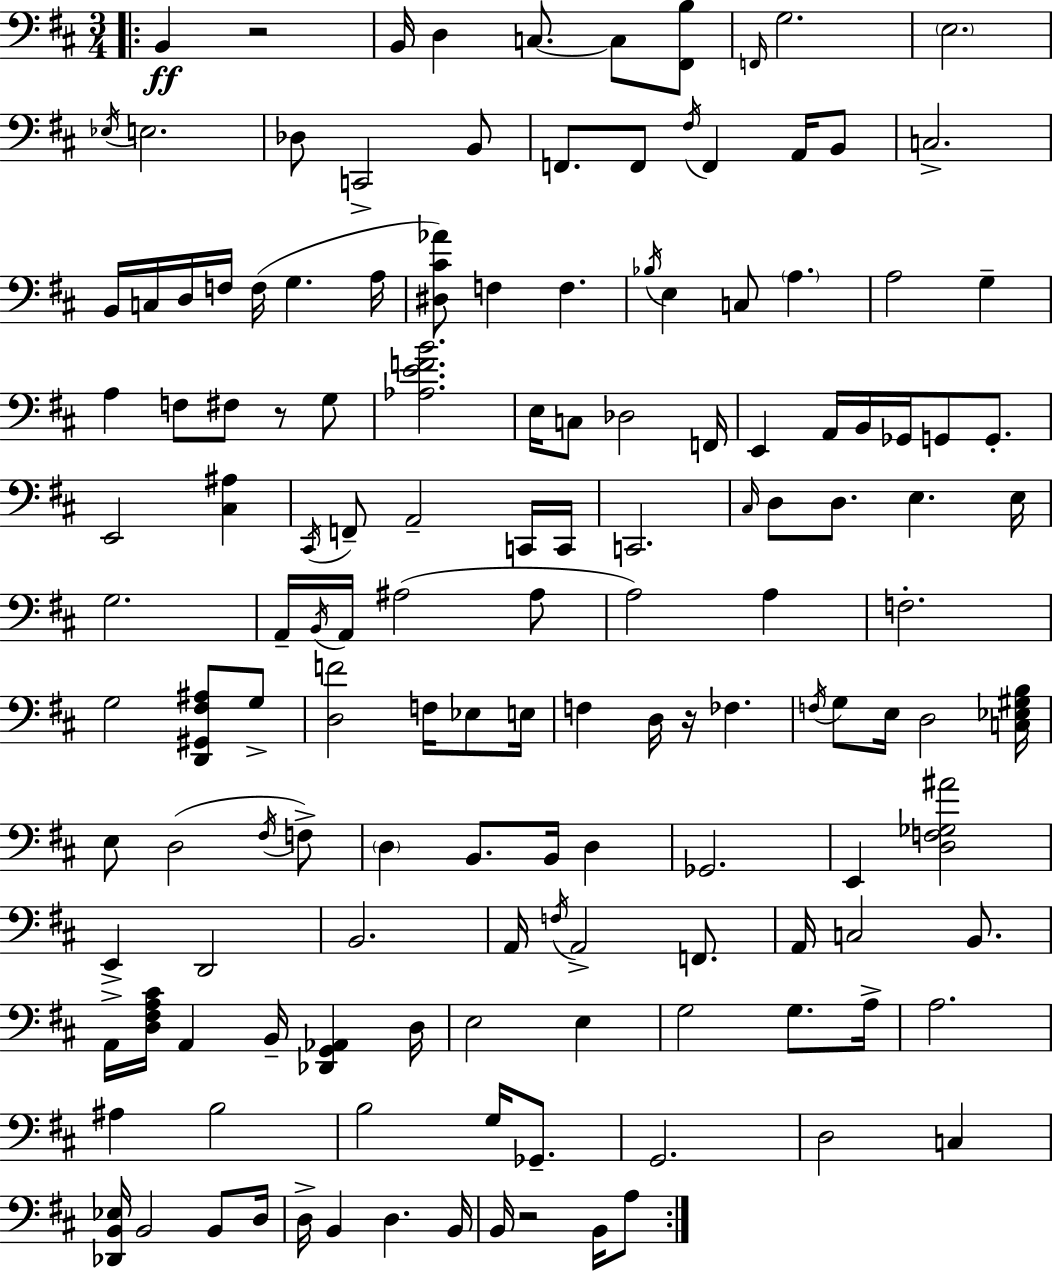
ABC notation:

X:1
T:
M:3/4
L:1/8
K:D clef=bass
|: !ff!B,,2 z4 | B,,/2 D,2 =C,3/2- =C, [F,,B,] | {=F,,/2} G,6 | E,6 |
{/_E,/2} =E,6 | _D, !accent!=C,,4 B,, | =F,,3/2 =F,, {/^F,/2} =F,,2 A,,/2 B,, | !accent!=C,6 |
B,,/2 =C,/2 D,/2 =F,/2 (=F,/2 G,3 A,/2 | [^D,C_A]) =F,2 =F,3 | {/_B,/2} E,2 =C, A,3 | A,4 !tenuto!G,2 |
A,2 =F, ^F, z G, | [_A,E=FB]6 | E,/2 =C, _D,4 =F,,/2 | E,,2 A,,/2 B,,/2 _G,,/2 =G,, .=G,,3/2 |
E,,4 [C,^A,]2 | {/C,,/2} !tenuto!=F,, !tenuto!A,,4 =C,,/2 =C,,/2 | =C,,6 | {C,/2} D, D,3/2 E,3 E,/2 |
G,6 | !tenuto!A,,/2 {/B,,/2} A,,/2 (^A,4 ^A, | A,4) A,2 | .=F,6 |
G,4 [D,,^G,,F,^A,] !accent!=G, | [D,=F]4 =F,/2 _E, =E,/2 | =F,2 D,/2 z/2 _F,3 | {/=F,/2} G, E,/2 D,4 [=C,_E,^G,B,]/2 |
E, (D,4 {/F,/2} !accent!=F,) | D,2 B,,3/2 B,,/2 D,2 | _G,,6 | E,,2 [D,=F,_G,^A]4 |
!accent!E,,2 D,,4 | B,,6 | A,,/2 {/=F,/2} !accent!A,,4 =F,,3/2 | A,,/2 =C,4 B,,3/2 |
!accent!A,,/2 [D,F,A,C]/2 A,,2 !tenuto!B,,/2 [_D,,G,,_A,,]2 =D,/2 | E,4 E,2 | G,4 G,3/2 !accent!A,/2 | A,6 |
^A,2 B,4 | B,4 G,/2 !tenuto!_G,,3/2 | G,,6 | D,4 =C,2 |
[_D,,B,,_E,]/2 B,,4 B,, =D,/2 | !accent!D,/2 B,,2 D,3 B,,/2 | B,,/2 z4 B,,/2 A, :|